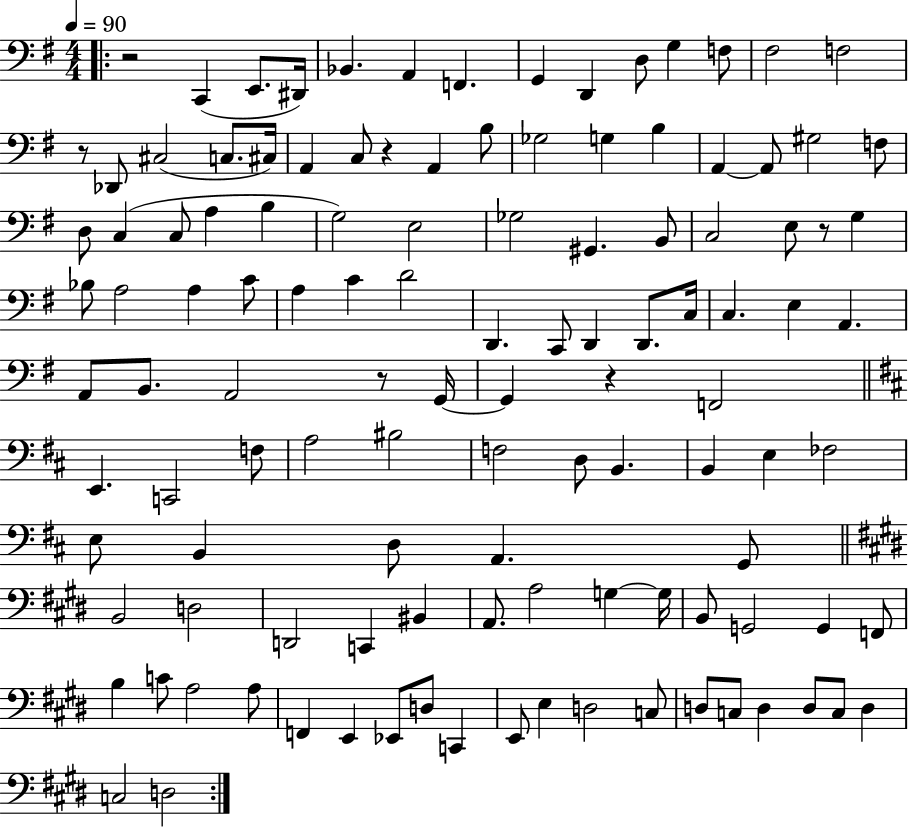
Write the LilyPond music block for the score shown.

{
  \clef bass
  \numericTimeSignature
  \time 4/4
  \key g \major
  \tempo 4 = 90
  \repeat volta 2 { \bar ".|:" r2 c,4( e,8. dis,16) | bes,4. a,4 f,4. | g,4 d,4 d8 g4 f8 | fis2 f2 | \break r8 des,8 cis2( c8. cis16) | a,4 c8 r4 a,4 b8 | ges2 g4 b4 | a,4~ a,8 gis2 f8 | \break d8 c4( c8 a4 b4 | g2) e2 | ges2 gis,4. b,8 | c2 e8 r8 g4 | \break bes8 a2 a4 c'8 | a4 c'4 d'2 | d,4. c,8 d,4 d,8. c16 | c4. e4 a,4. | \break a,8 b,8. a,2 r8 g,16~ | g,4 r4 f,2 | \bar "||" \break \key b \minor e,4. c,2 f8 | a2 bis2 | f2 d8 b,4. | b,4 e4 fes2 | \break e8 b,4 d8 a,4. g,8 | \bar "||" \break \key e \major b,2 d2 | d,2 c,4 bis,4 | a,8. a2 g4~ g16 | b,8 g,2 g,4 f,8 | \break b4 c'8 a2 a8 | f,4 e,4 ees,8 d8 c,4 | e,8 e4 d2 c8 | d8 c8 d4 d8 c8 d4 | \break c2 d2 | }
}